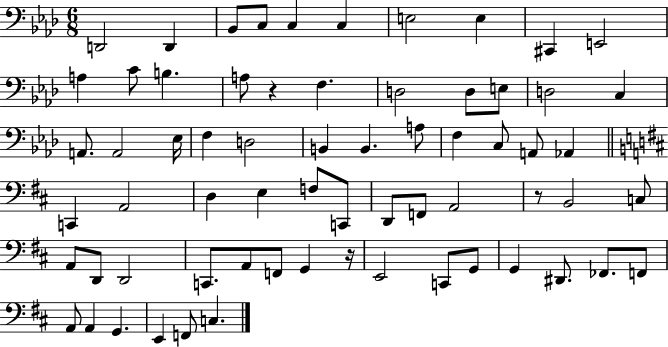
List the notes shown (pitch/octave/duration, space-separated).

D2/h D2/q Bb2/e C3/e C3/q C3/q E3/h E3/q C#2/q E2/h A3/q C4/e B3/q. A3/e R/q F3/q. D3/h D3/e E3/e D3/h C3/q A2/e. A2/h Eb3/s F3/q D3/h B2/q B2/q. A3/e F3/q C3/e A2/e Ab2/q C2/q A2/h D3/q E3/q F3/e C2/e D2/e F2/e A2/h R/e B2/h C3/e A2/e D2/e D2/h C2/e. A2/e F2/e G2/q R/s E2/h C2/e G2/e G2/q D#2/e. Fb2/e. F2/e A2/e A2/q G2/q. E2/q F2/e C3/q.